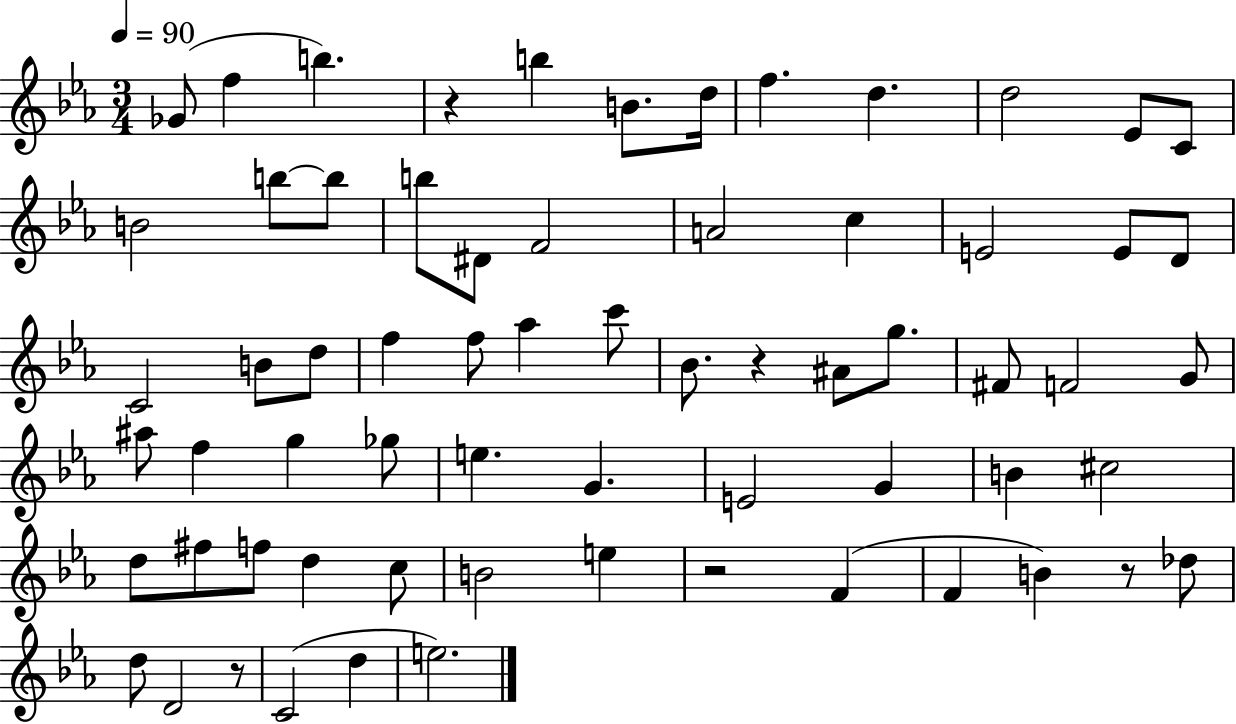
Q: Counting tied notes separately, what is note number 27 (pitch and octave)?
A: F5